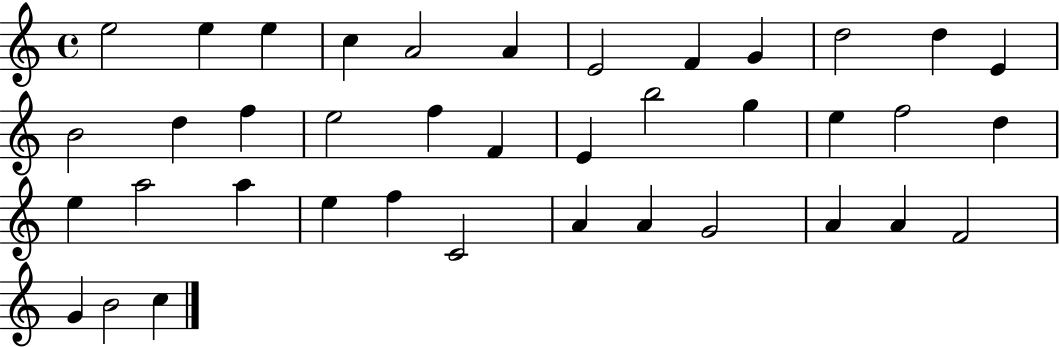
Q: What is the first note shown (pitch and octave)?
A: E5